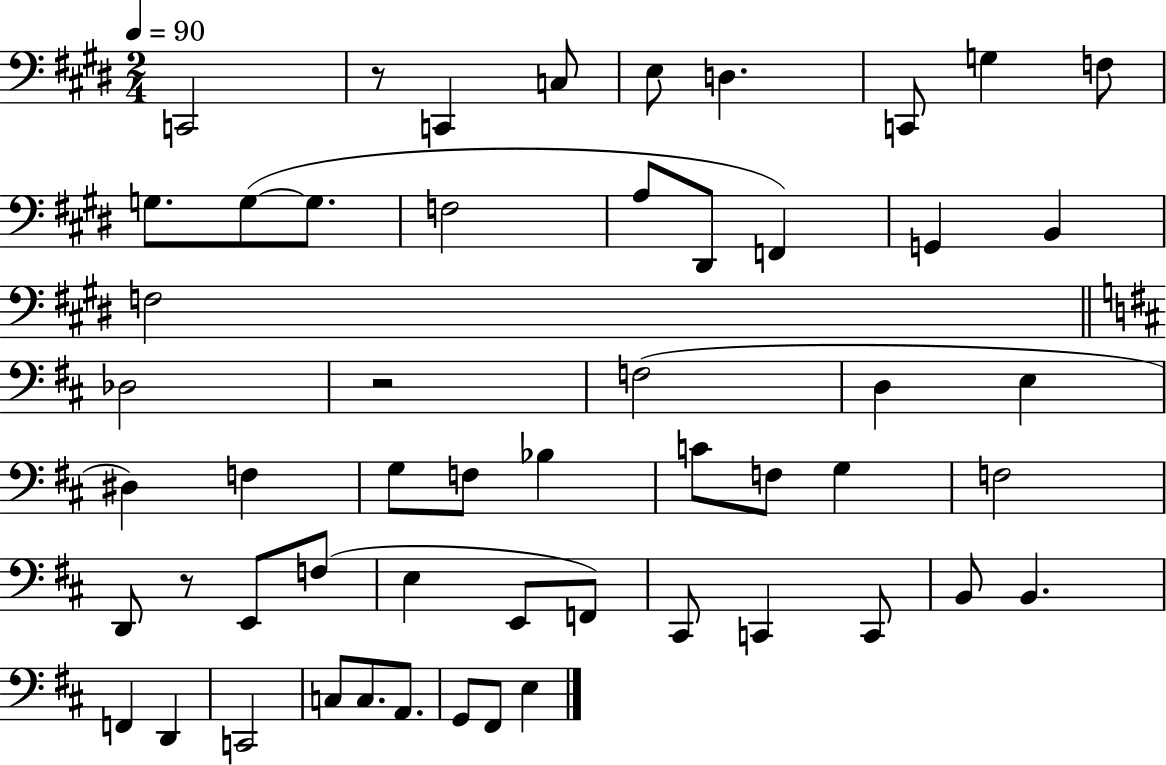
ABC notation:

X:1
T:
M:2/4
L:1/8
Q:1/4=90
K:E clef=bass
=C,,4 | z =C,,2 =C, | E, =D,3 | =C,, =G,2 =F, |
=G,3/2 (=G,- =G,3/2 | =F,4 | A, D,, =F,,2) | =G,,2 B,,2 |
=F,4 ||
K:Bm clef=bass
_D,4 | z4 | (=F,4 | D,2 E,2 |
^D,2) =F,2 | G, =F, _B,2 | =C =F, G,2 | =F,4 |
D,, z E,, (=F, | E,2 E,, =F,,) | C,, =C,,2 =C,, | B,, B,,3 |
=F,,2 D,,2 | =C,,4 | =C, =C,3/2 A,,3/2 | G,, F,, E,2 |]